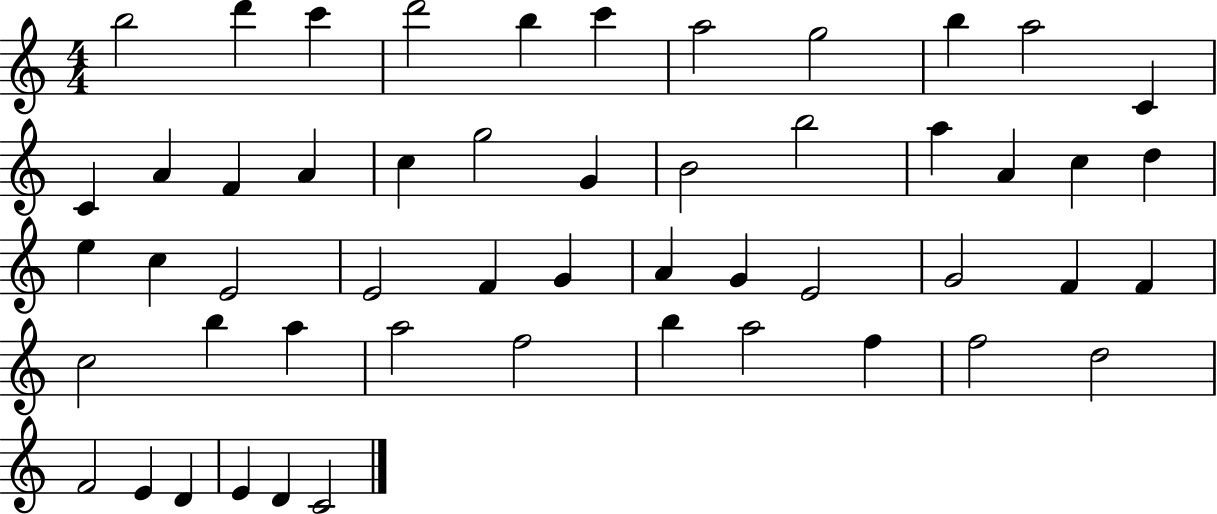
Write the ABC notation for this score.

X:1
T:
M:4/4
L:1/8
K:C
b4 d'2 c'2 | d'4 b2 c'2 | a4 g4 | b2 a4 C2 |
C2 A2 F2 A2 | c2 g4 G2 | B4 b4 | a2 A2 c2 d2 |
e2 c2 E4 | E4 F2 G2 | A2 G2 E4 | G4 F2 F2 |
c4 b2 a2 | a4 f4 | b2 a4 f2 | f4 d4 |
F4 E2 D2 | E2 D2 C4 |]